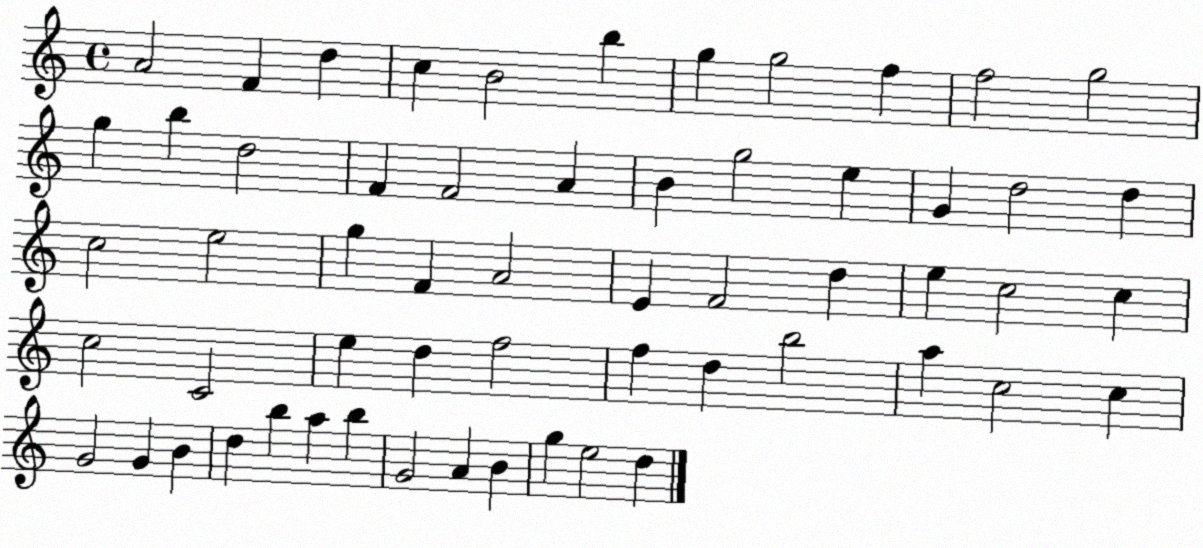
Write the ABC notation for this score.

X:1
T:
M:C
L:1/8
K:C
A4 F2 d2 | c2 B4 b2 | g2 g4 f2 | f4 g4 |
g2 b2 d4 | F2 F4 A2 | B2 g4 e2 | G2 d4 d2 |
c4 e4 | g2 F2 A4 | E2 F4 d2 | e2 c4 c2 |
c4 C4 | e2 d2 f4 | f2 d2 b4 | a2 c4 c2 |
G4 G2 B2 | d2 b2 a2 b2 | G4 A2 B2 | g2 e4 d2 |]